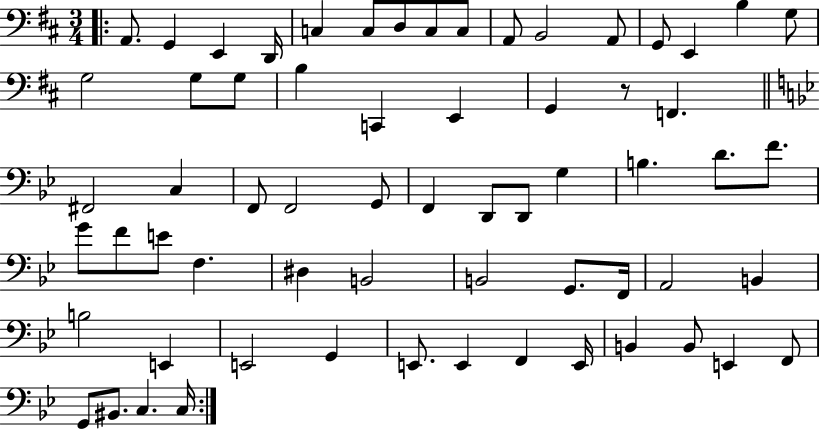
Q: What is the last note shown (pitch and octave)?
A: C3